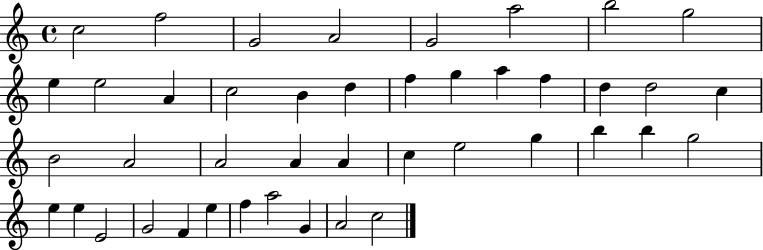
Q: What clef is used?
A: treble